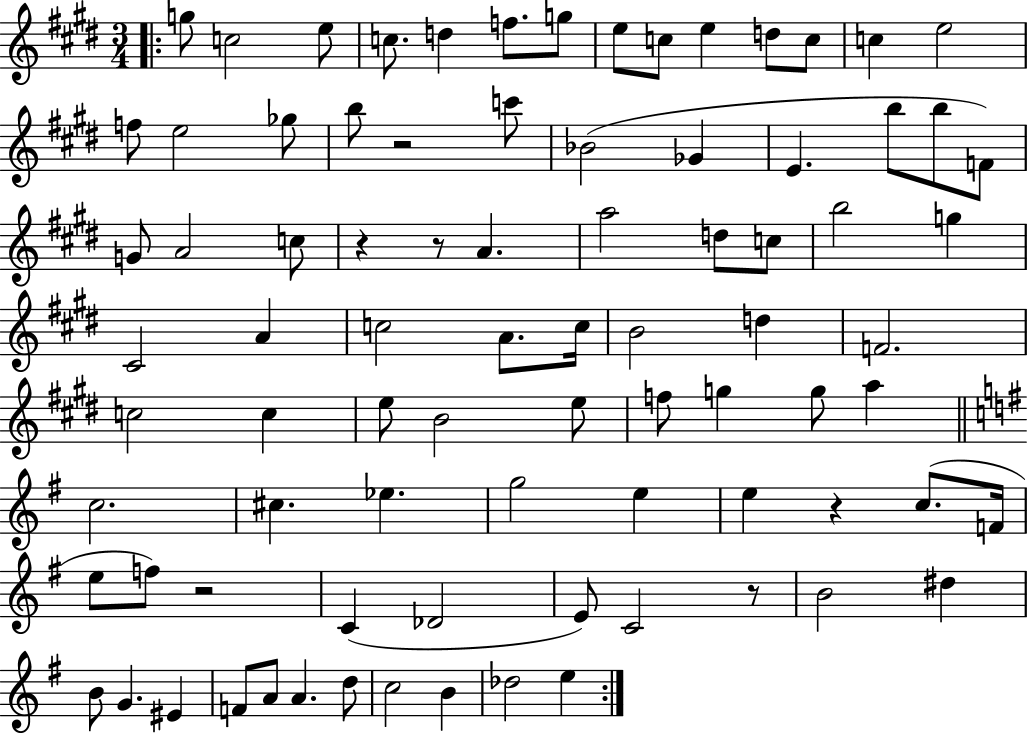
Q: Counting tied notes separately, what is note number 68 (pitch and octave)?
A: B4